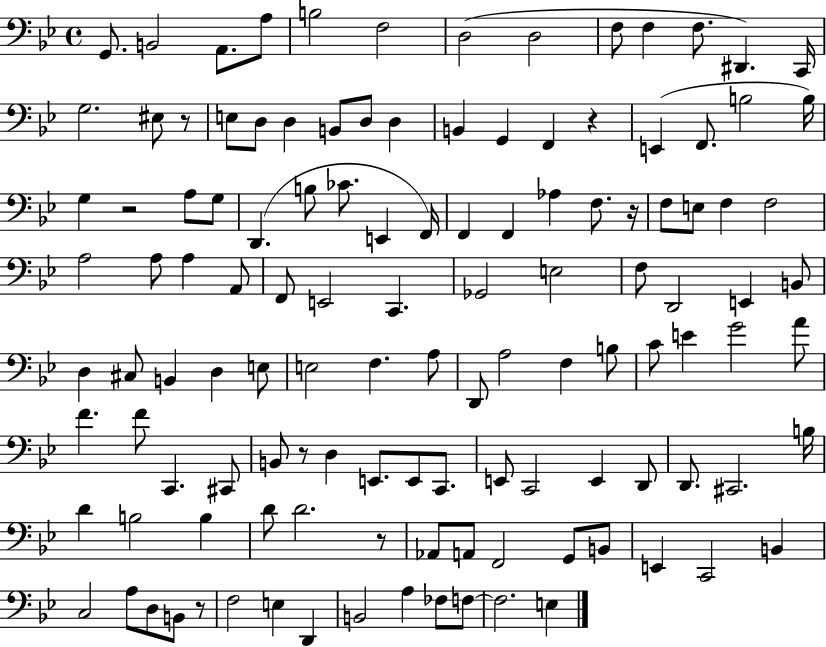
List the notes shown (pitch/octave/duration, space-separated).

G2/e. B2/h A2/e. A3/e B3/h F3/h D3/h D3/h F3/e F3/q F3/e. D#2/q. C2/s G3/h. E#3/e R/e E3/e D3/e D3/q B2/e D3/e D3/q B2/q G2/q F2/q R/q E2/q F2/e. B3/h B3/s G3/q R/h A3/e G3/e D2/q. B3/e Cb4/e. E2/q F2/s F2/q F2/q Ab3/q F3/e. R/s F3/e E3/e F3/q F3/h A3/h A3/e A3/q A2/e F2/e E2/h C2/q. Gb2/h E3/h F3/e D2/h E2/q B2/e D3/q C#3/e B2/q D3/q E3/e E3/h F3/q. A3/e D2/e A3/h F3/q B3/e C4/e E4/q G4/h A4/e F4/q. F4/e C2/q. C#2/e B2/e R/e D3/q E2/e. E2/e C2/e. E2/e C2/h E2/q D2/e D2/e. C#2/h. B3/s D4/q B3/h B3/q D4/e D4/h. R/e Ab2/e A2/e F2/h G2/e B2/e E2/q C2/h B2/q C3/h A3/e D3/e B2/e R/e F3/h E3/q D2/q B2/h A3/q Fb3/e F3/e F3/h. E3/q